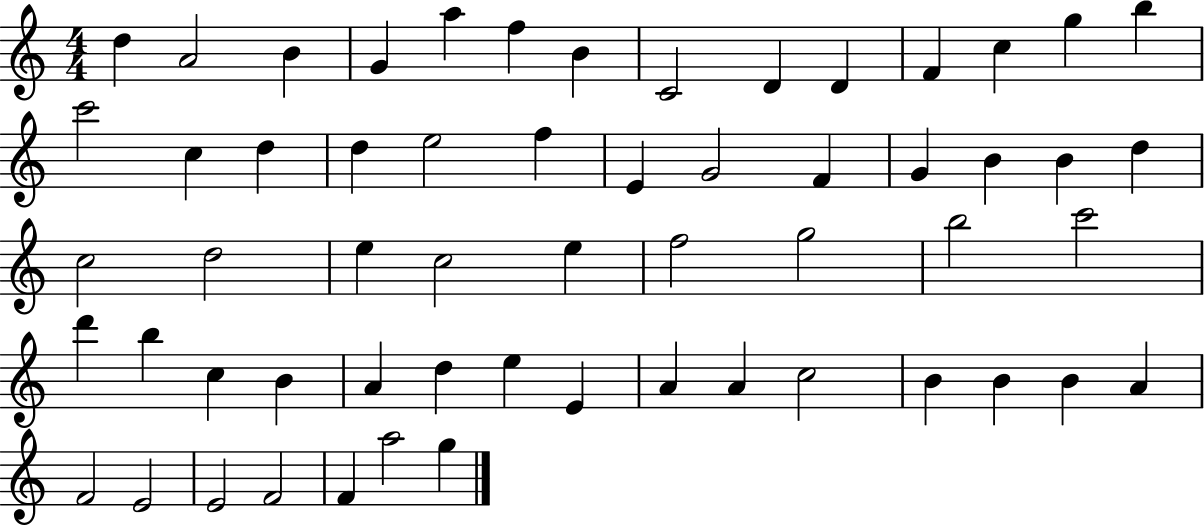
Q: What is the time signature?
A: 4/4